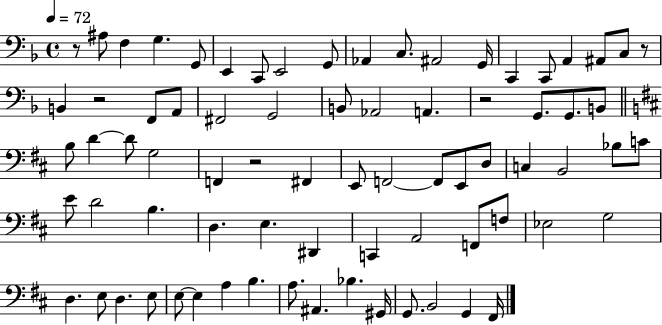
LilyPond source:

{
  \clef bass
  \time 4/4
  \defaultTimeSignature
  \key f \major
  \tempo 4 = 72
  r8 ais8 f4 g4. g,8 | e,4 c,8 e,2 g,8 | aes,4 c8. ais,2 g,16 | c,4 c,8 a,4 ais,8 c8 r8 | \break b,4 r2 f,8 a,8 | fis,2 g,2 | b,8 aes,2 a,4. | r2 g,8. g,8. b,8 | \break \bar "||" \break \key d \major b8 d'4~ d'8 g2 | f,4 r2 fis,4 | e,8 f,2~ f,8 e,8 d8 | c4 b,2 bes8 c'8 | \break e'8 d'2 b4. | d4. e4. dis,4 | c,4 a,2 f,8 f8 | ees2 g2 | \break d4. e8 d4. e8 | e8~ e4 a4 b4. | a8. ais,4. bes4. gis,16 | g,8. b,2 g,4 fis,16 | \break \bar "|."
}